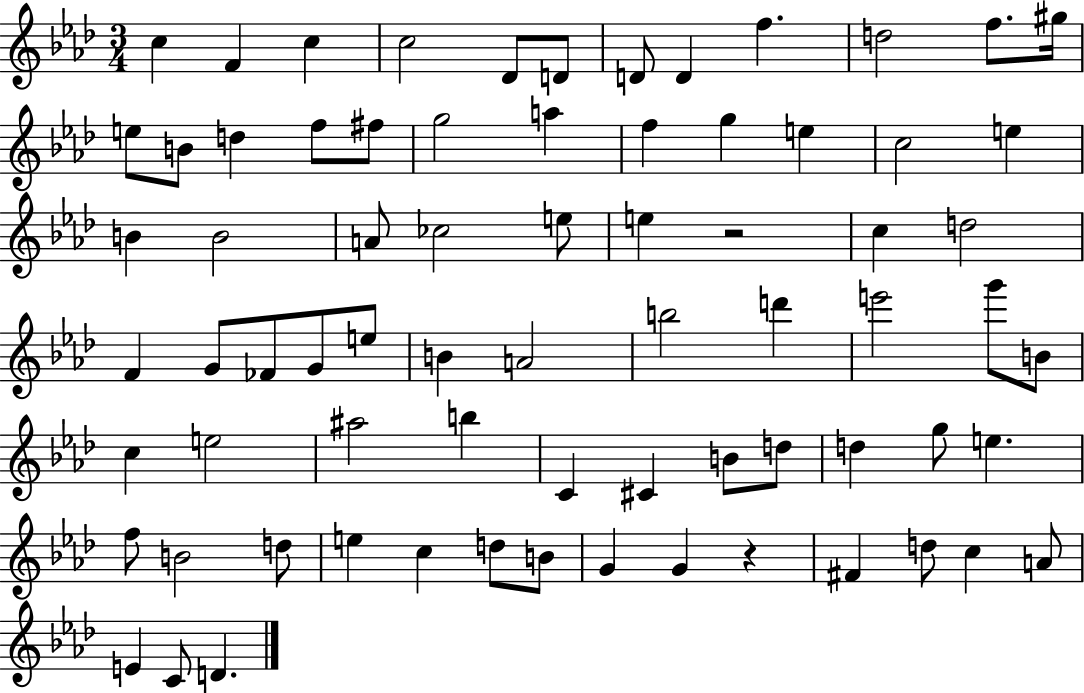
{
  \clef treble
  \numericTimeSignature
  \time 3/4
  \key aes \major
  c''4 f'4 c''4 | c''2 des'8 d'8 | d'8 d'4 f''4. | d''2 f''8. gis''16 | \break e''8 b'8 d''4 f''8 fis''8 | g''2 a''4 | f''4 g''4 e''4 | c''2 e''4 | \break b'4 b'2 | a'8 ces''2 e''8 | e''4 r2 | c''4 d''2 | \break f'4 g'8 fes'8 g'8 e''8 | b'4 a'2 | b''2 d'''4 | e'''2 g'''8 b'8 | \break c''4 e''2 | ais''2 b''4 | c'4 cis'4 b'8 d''8 | d''4 g''8 e''4. | \break f''8 b'2 d''8 | e''4 c''4 d''8 b'8 | g'4 g'4 r4 | fis'4 d''8 c''4 a'8 | \break e'4 c'8 d'4. | \bar "|."
}